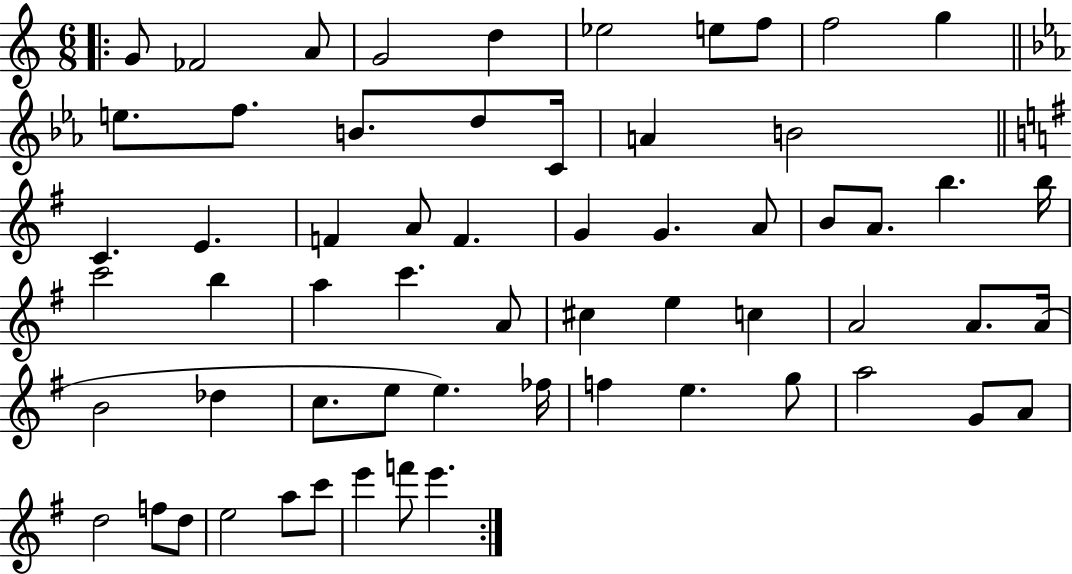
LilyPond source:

{
  \clef treble
  \numericTimeSignature
  \time 6/8
  \key c \major
  \repeat volta 2 { \bar ".|:" g'8 fes'2 a'8 | g'2 d''4 | ees''2 e''8 f''8 | f''2 g''4 | \break \bar "||" \break \key c \minor e''8. f''8. b'8. d''8 c'16 | a'4 b'2 | \bar "||" \break \key g \major c'4. e'4. | f'4 a'8 f'4. | g'4 g'4. a'8 | b'8 a'8. b''4. b''16 | \break c'''2 b''4 | a''4 c'''4. a'8 | cis''4 e''4 c''4 | a'2 a'8. a'16( | \break b'2 des''4 | c''8. e''8 e''4.) fes''16 | f''4 e''4. g''8 | a''2 g'8 a'8 | \break d''2 f''8 d''8 | e''2 a''8 c'''8 | e'''4 f'''8 e'''4. | }
}